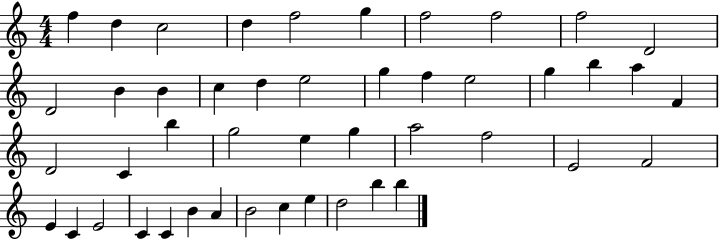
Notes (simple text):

F5/q D5/q C5/h D5/q F5/h G5/q F5/h F5/h F5/h D4/h D4/h B4/q B4/q C5/q D5/q E5/h G5/q F5/q E5/h G5/q B5/q A5/q F4/q D4/h C4/q B5/q G5/h E5/q G5/q A5/h F5/h E4/h F4/h E4/q C4/q E4/h C4/q C4/q B4/q A4/q B4/h C5/q E5/q D5/h B5/q B5/q